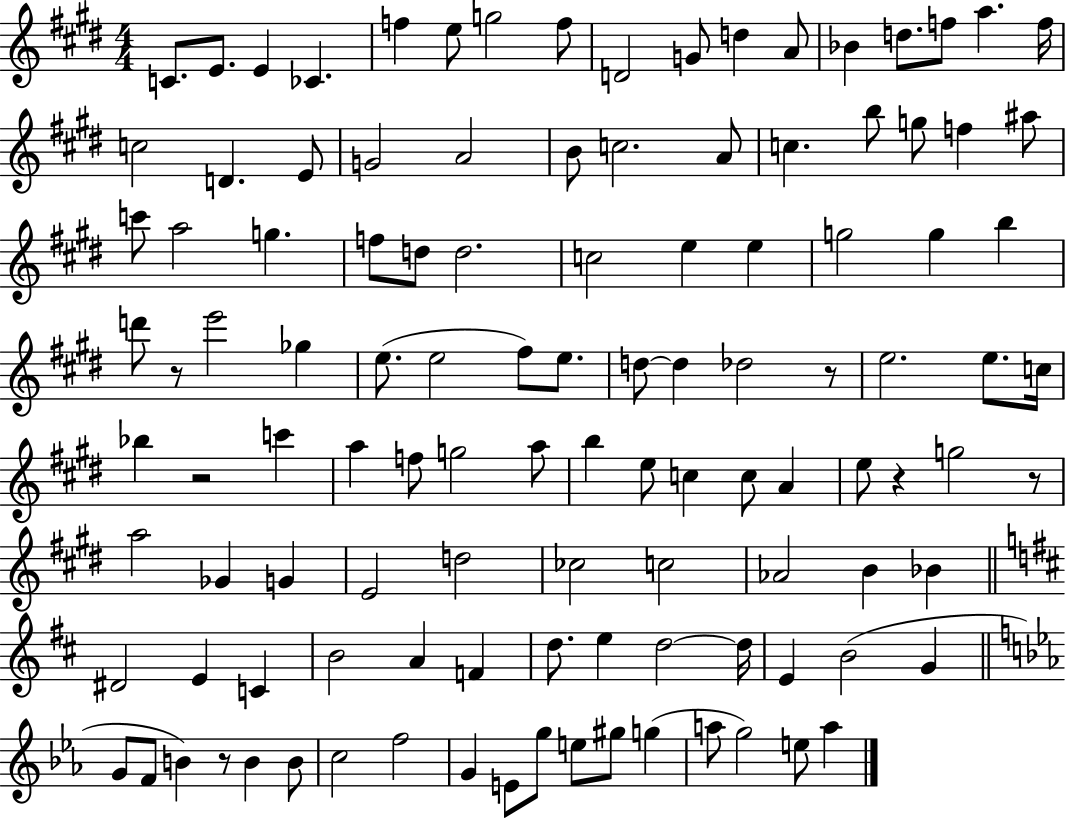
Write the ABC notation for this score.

X:1
T:
M:4/4
L:1/8
K:E
=C3/2 E3/2 E2 _C3 | =f2 e =g4 =f | =D4 =G =d2 A | _B2 =d3/2 =f a3 =f/2 |
=c4 =D3 E | =G4 A4 | B =c6 A | =c3 b =g =f2 ^a |
=c' a4 =g3 | =f =d =d6 | =c4 e2 e2 | =g4 =g2 b2 |
=d' z e'4 _g2 | (e3/2 e4 f) e3/2 | =d- =d2 _d4 z | e6 e3/2 =c/2 |
_b2 z4 =c'2 | a2 =f =g4 a | b2 e =c2 =c A2 | e z2 =g4 z |
a4 _G2 =G2 | E4 =d4 | _c4 =c4 | _A4 B2 _B2 ||
K:D
^D4 E2 =C2 | B4 A2 =F2 | d3/2 e2 d4- d/2 | E2 (B4 G2 ||
K:Cm
G F =B2) z =B2 =B | c4 f4 | G2 =E g =e ^g (=g2 | =a g4) =e =a2 |]